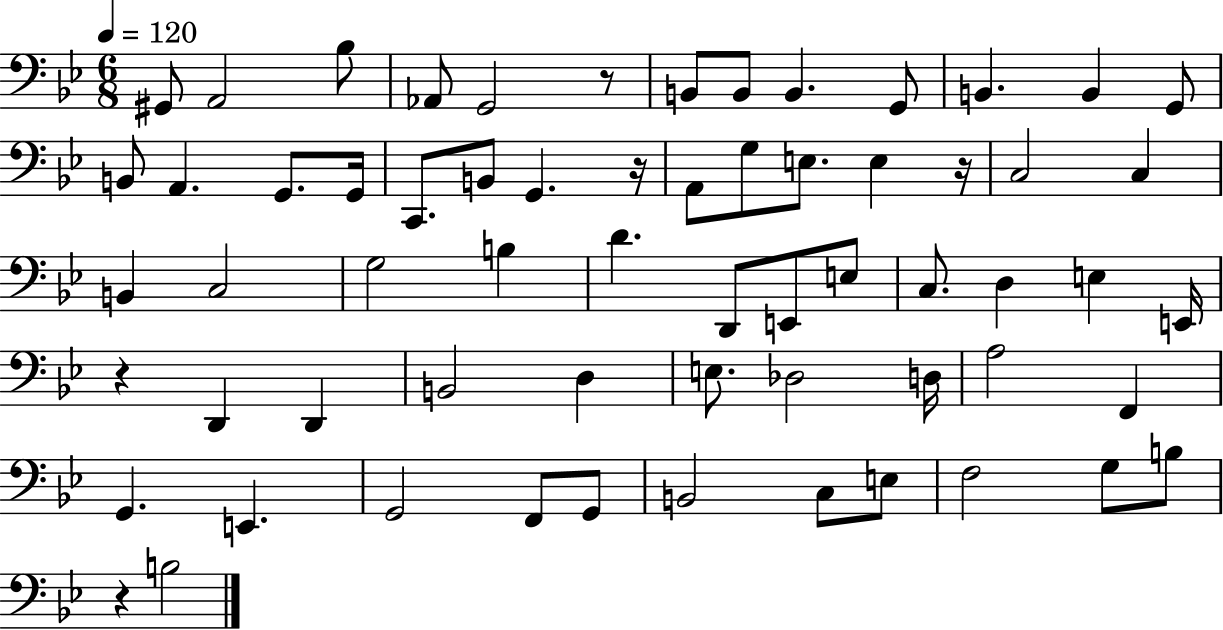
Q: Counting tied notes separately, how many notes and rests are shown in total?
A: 63